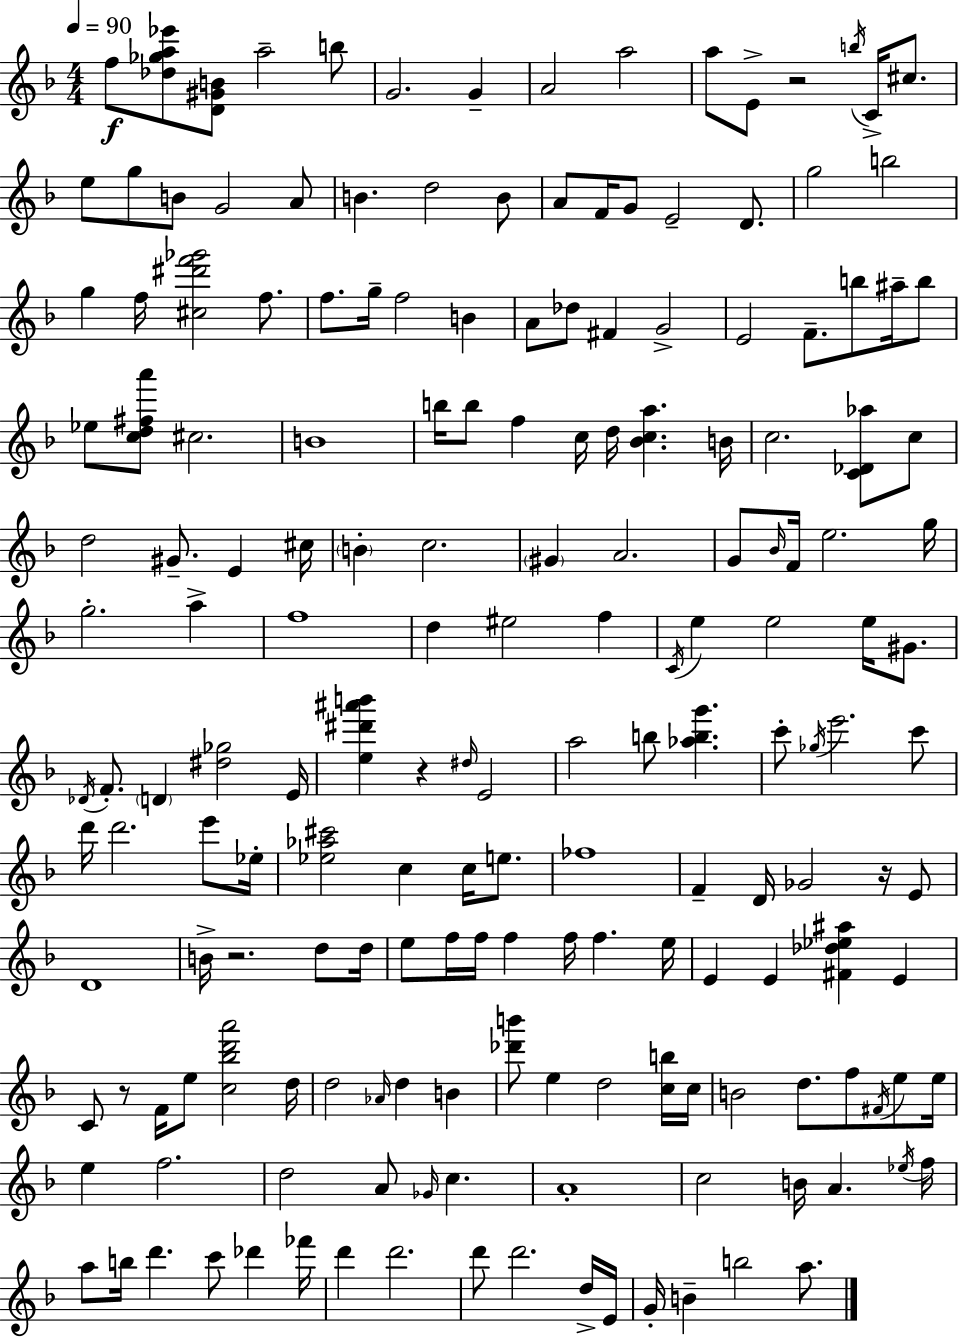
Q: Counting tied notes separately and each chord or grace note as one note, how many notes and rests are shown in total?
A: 180